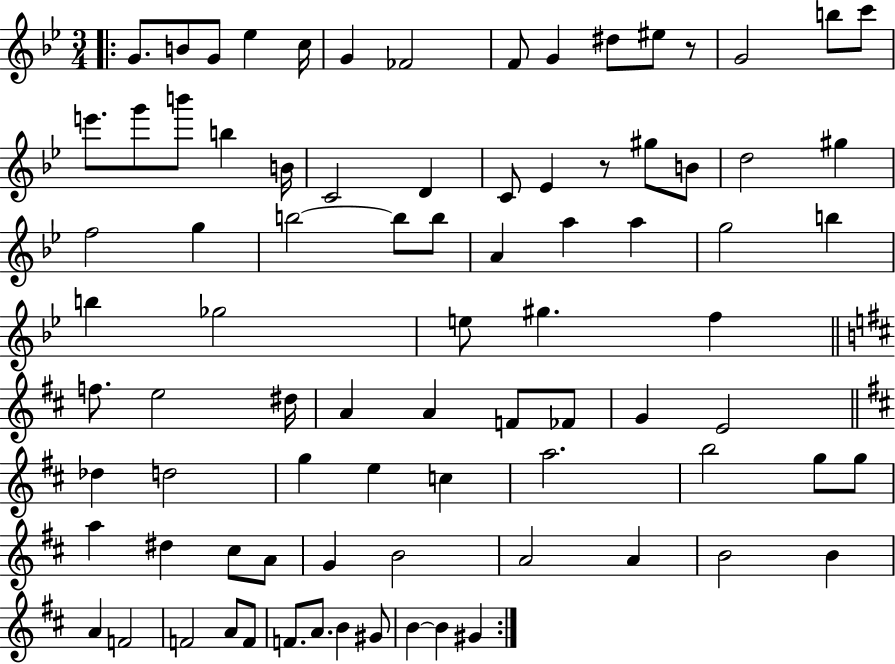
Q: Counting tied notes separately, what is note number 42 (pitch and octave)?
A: F5